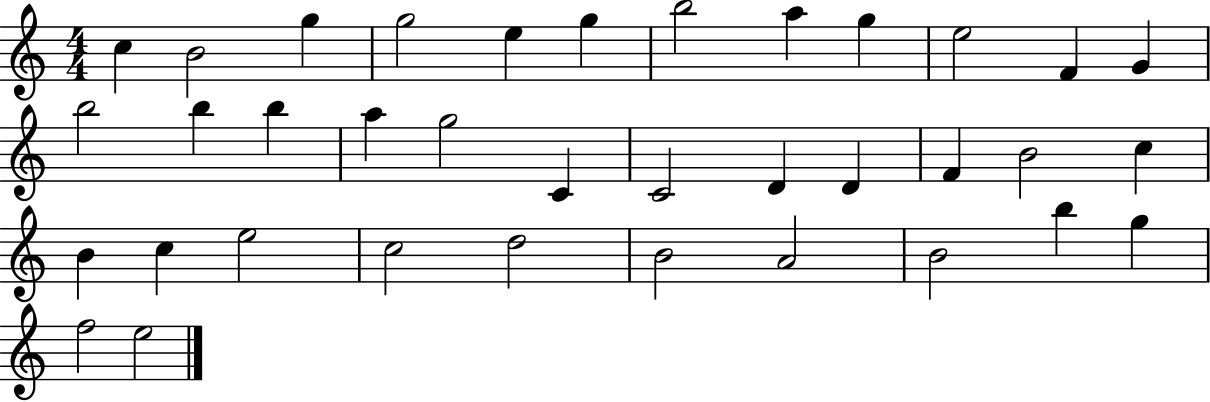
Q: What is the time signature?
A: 4/4